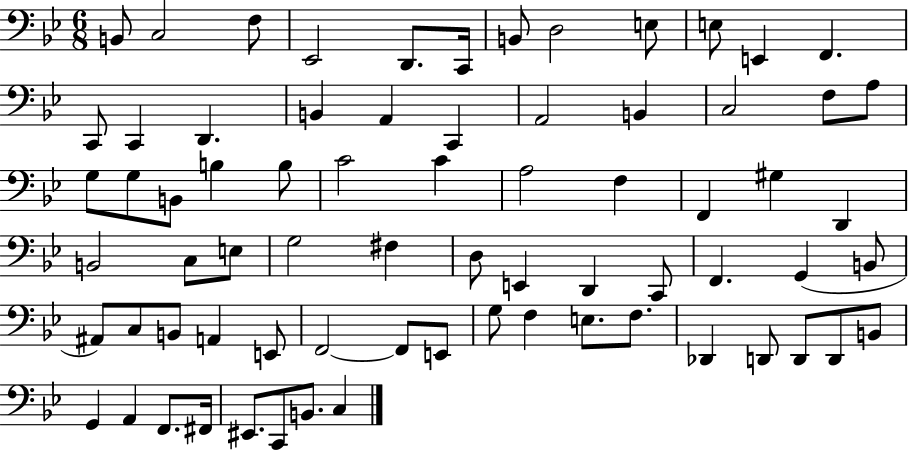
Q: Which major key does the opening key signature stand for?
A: Bb major